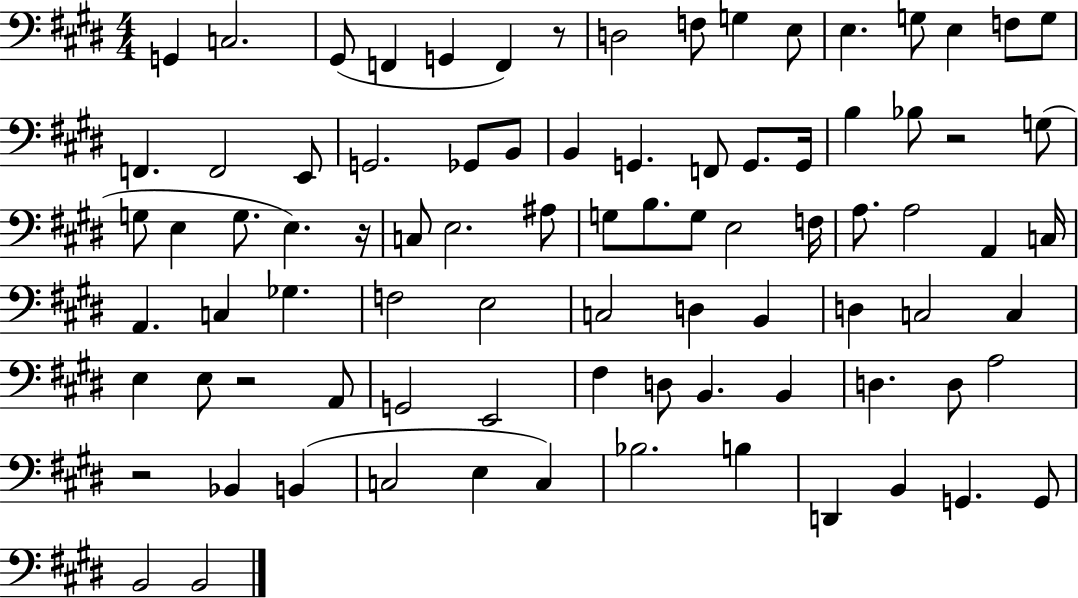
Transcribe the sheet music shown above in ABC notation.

X:1
T:
M:4/4
L:1/8
K:E clef=bass
=G,,2 =C,6 | (G,, =F,,2 =G,,2 =F,,2) z | =D,4 =F, =G,2 E, | E,3 =G, E,2 =F, =G, |
=F,,3 =F,,4 E,, | =G,,6 _G,, B,, | B,,2 =G,,3 =F,, =G,,3/2 =G,,/2 | B,2 _B, z4 (=G, |
=G, E,2 =G,3/2 E,3) z/2 | =C, E,6 ^A, | =G, B,3/2 =G, E,4 =F,/2 | A,3/2 A,4 A,,2 =C,/2 |
A,,3 =C,2 _G,3 | =F,4 E,4 | =C,4 =D,2 B,,2 | =D,2 =C,4 =C,2 |
E,2 E, z4 A,, | =G,,4 E,,4 | F,2 =D, B,,3 B,,2 | =D,3 =D, A,4 |
z4 _B,,2 (=B,,2 | =C,4 E,2 =C,2) | _B,6 =B,2 | =D,,2 B,,2 =G,,3 =G,, |
B,,4 B,,4 |]